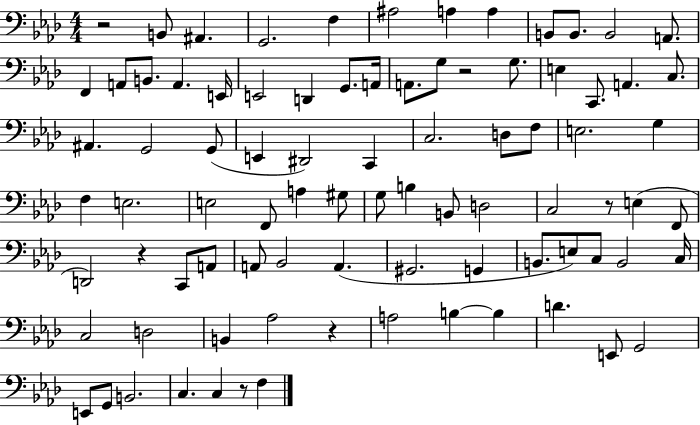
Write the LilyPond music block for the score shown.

{
  \clef bass
  \numericTimeSignature
  \time 4/4
  \key aes \major
  r2 b,8 ais,4. | g,2. f4 | ais2 a4 a4 | b,8 b,8. b,2 a,8. | \break f,4 a,8 b,8. a,4. e,16 | e,2 d,4 g,8. a,16 | a,8. g8 r2 g8. | e4 c,8. a,4. c8. | \break ais,4. g,2 g,8( | e,4 dis,2) c,4 | c2. d8 f8 | e2. g4 | \break f4 e2. | e2 f,8 a4 gis8 | g8 b4 b,8 d2 | c2 r8 e4( f,8 | \break d,2) r4 c,8 a,8 | a,8 bes,2 a,4.( | gis,2. g,4 | b,8. e8) c8 b,2 c16 | \break c2 d2 | b,4 aes2 r4 | a2 b4~ b4 | d'4. e,8 g,2 | \break e,8 g,8 b,2. | c4. c4 r8 f4 | \bar "|."
}